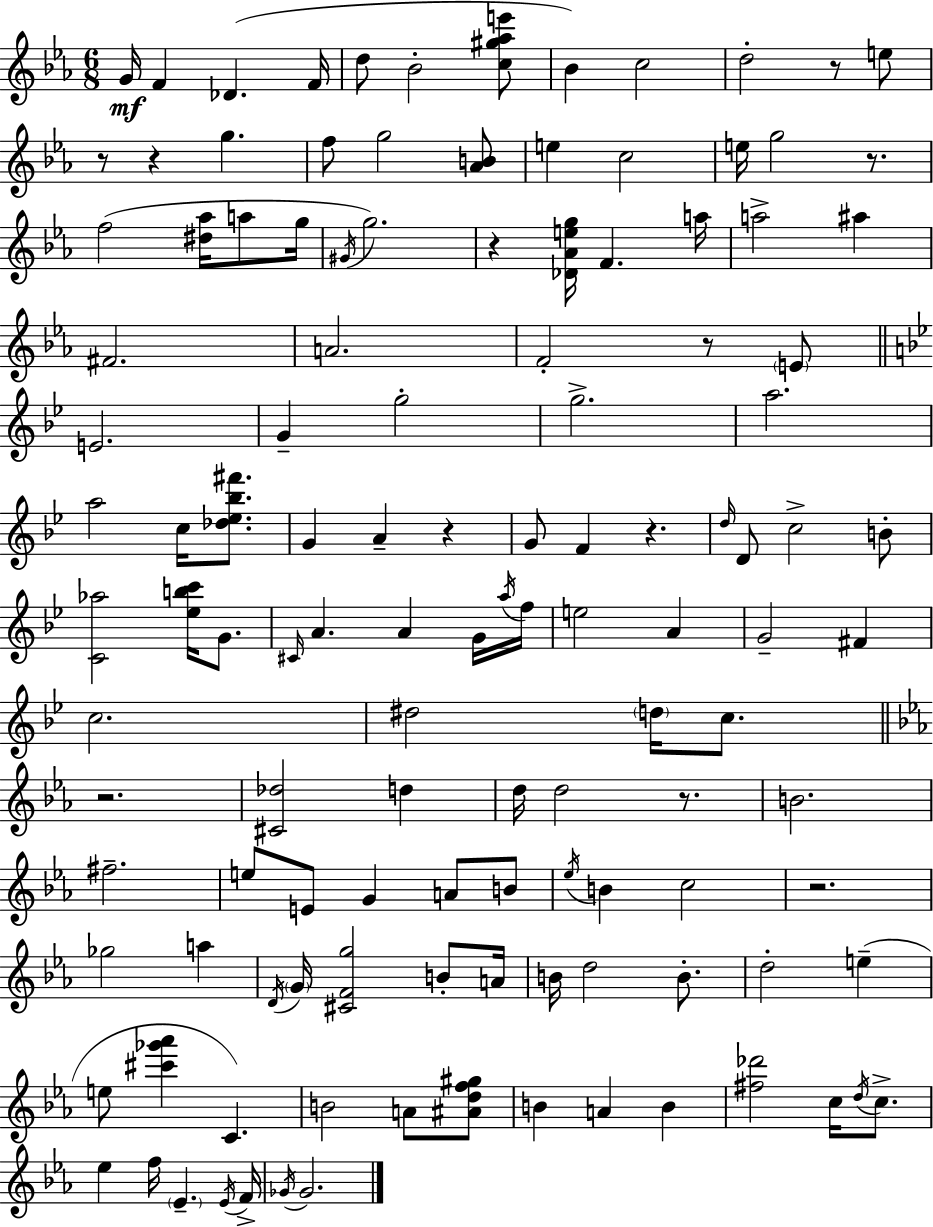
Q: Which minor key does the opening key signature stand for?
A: C minor